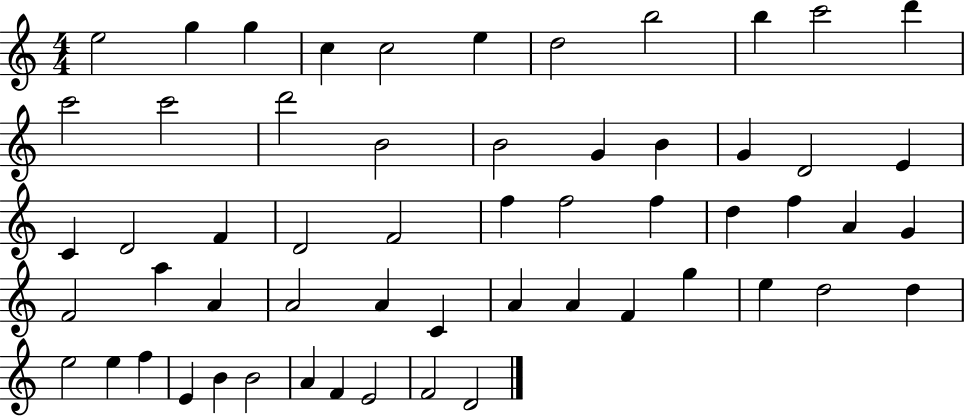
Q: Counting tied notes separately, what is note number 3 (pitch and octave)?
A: G5